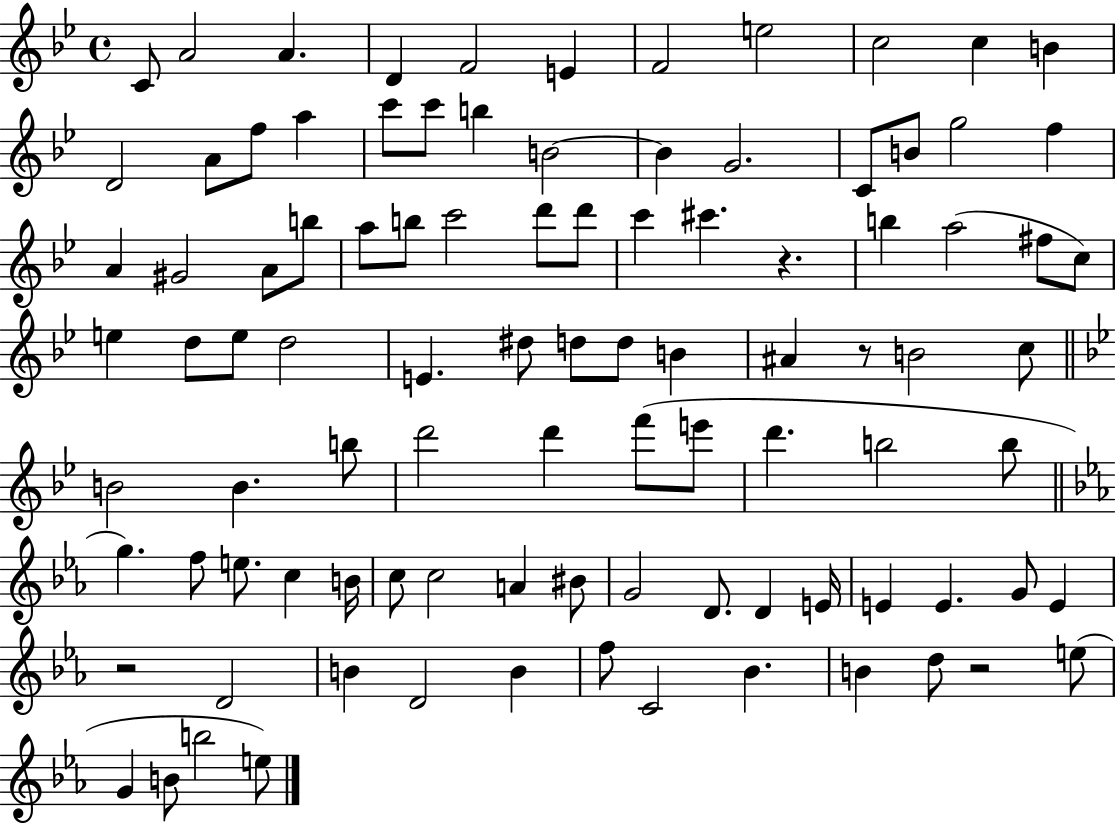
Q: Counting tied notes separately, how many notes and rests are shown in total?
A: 97